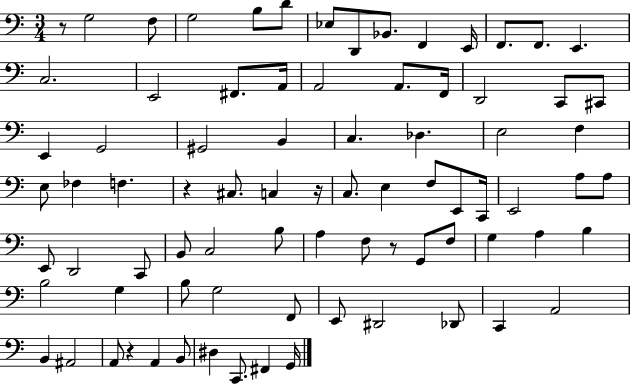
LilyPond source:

{
  \clef bass
  \numericTimeSignature
  \time 3/4
  \key c \major
  r8 g2 f8 | g2 b8 d'8 | ees8 d,8 bes,8. f,4 e,16 | f,8. f,8. e,4. | \break c2. | e,2 fis,8. a,16 | a,2 a,8. f,16 | d,2 c,8 cis,8 | \break e,4 g,2 | gis,2 b,4 | c4. des4. | e2 f4 | \break e8 fes4 f4. | r4 cis8. c4 r16 | c8. e4 f8 e,8 c,16 | e,2 a8 a8 | \break e,8 d,2 c,8 | b,8 c2 b8 | a4 f8 r8 g,8 f8 | g4 a4 b4 | \break b2 g4 | b8 g2 f,8 | e,8 dis,2 des,8 | c,4 a,2 | \break b,4 ais,2 | a,8 r4 a,4 b,8 | dis4 c,8. fis,4 g,16 | \bar "|."
}